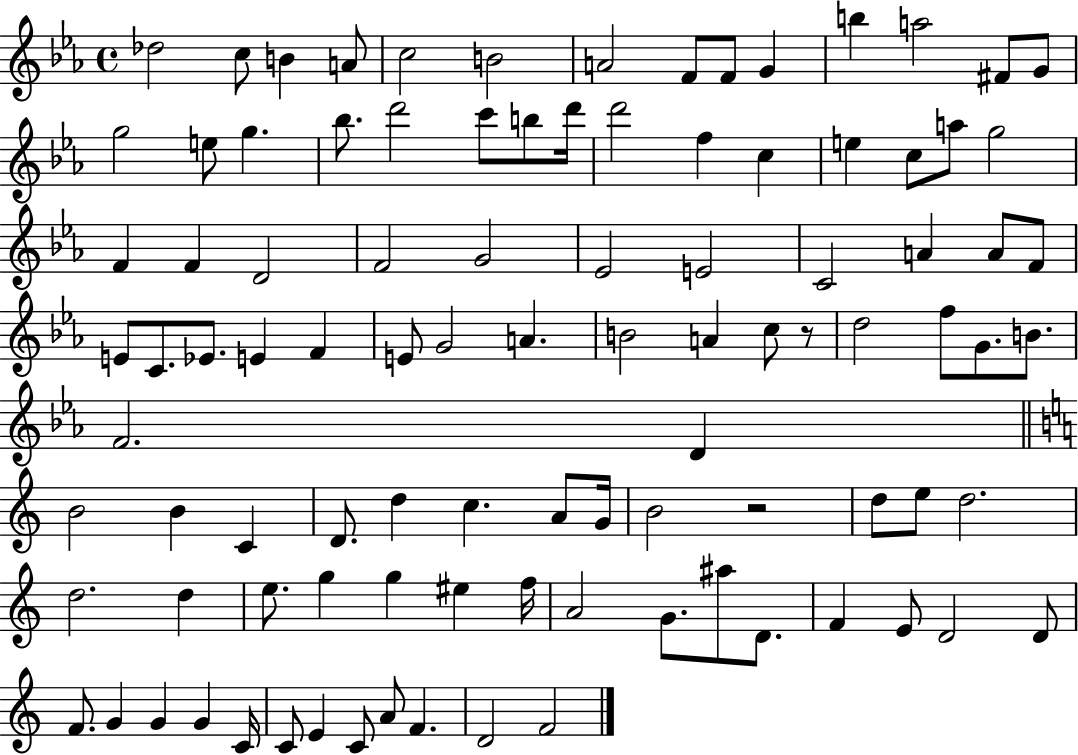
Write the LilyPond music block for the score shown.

{
  \clef treble
  \time 4/4
  \defaultTimeSignature
  \key ees \major
  des''2 c''8 b'4 a'8 | c''2 b'2 | a'2 f'8 f'8 g'4 | b''4 a''2 fis'8 g'8 | \break g''2 e''8 g''4. | bes''8. d'''2 c'''8 b''8 d'''16 | d'''2 f''4 c''4 | e''4 c''8 a''8 g''2 | \break f'4 f'4 d'2 | f'2 g'2 | ees'2 e'2 | c'2 a'4 a'8 f'8 | \break e'8 c'8. ees'8. e'4 f'4 | e'8 g'2 a'4. | b'2 a'4 c''8 r8 | d''2 f''8 g'8. b'8. | \break f'2. d'4 | \bar "||" \break \key c \major b'2 b'4 c'4 | d'8. d''4 c''4. a'8 g'16 | b'2 r2 | d''8 e''8 d''2. | \break d''2. d''4 | e''8. g''4 g''4 eis''4 f''16 | a'2 g'8. ais''8 d'8. | f'4 e'8 d'2 d'8 | \break f'8. g'4 g'4 g'4 c'16 | c'8 e'4 c'8 a'8 f'4. | d'2 f'2 | \bar "|."
}